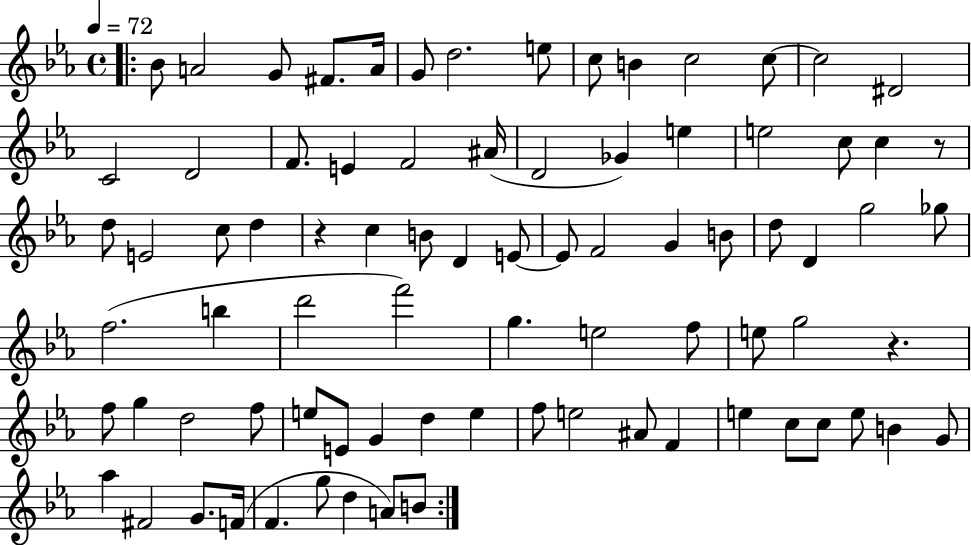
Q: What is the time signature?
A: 4/4